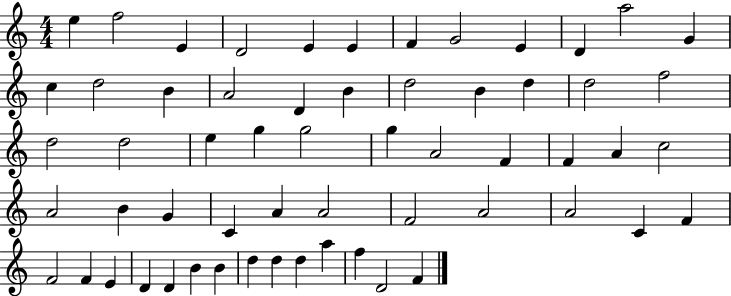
E5/q F5/h E4/q D4/h E4/q E4/q F4/q G4/h E4/q D4/q A5/h G4/q C5/q D5/h B4/q A4/h D4/q B4/q D5/h B4/q D5/q D5/h F5/h D5/h D5/h E5/q G5/q G5/h G5/q A4/h F4/q F4/q A4/q C5/h A4/h B4/q G4/q C4/q A4/q A4/h F4/h A4/h A4/h C4/q F4/q F4/h F4/q E4/q D4/q D4/q B4/q B4/q D5/q D5/q D5/q A5/q F5/q D4/h F4/q